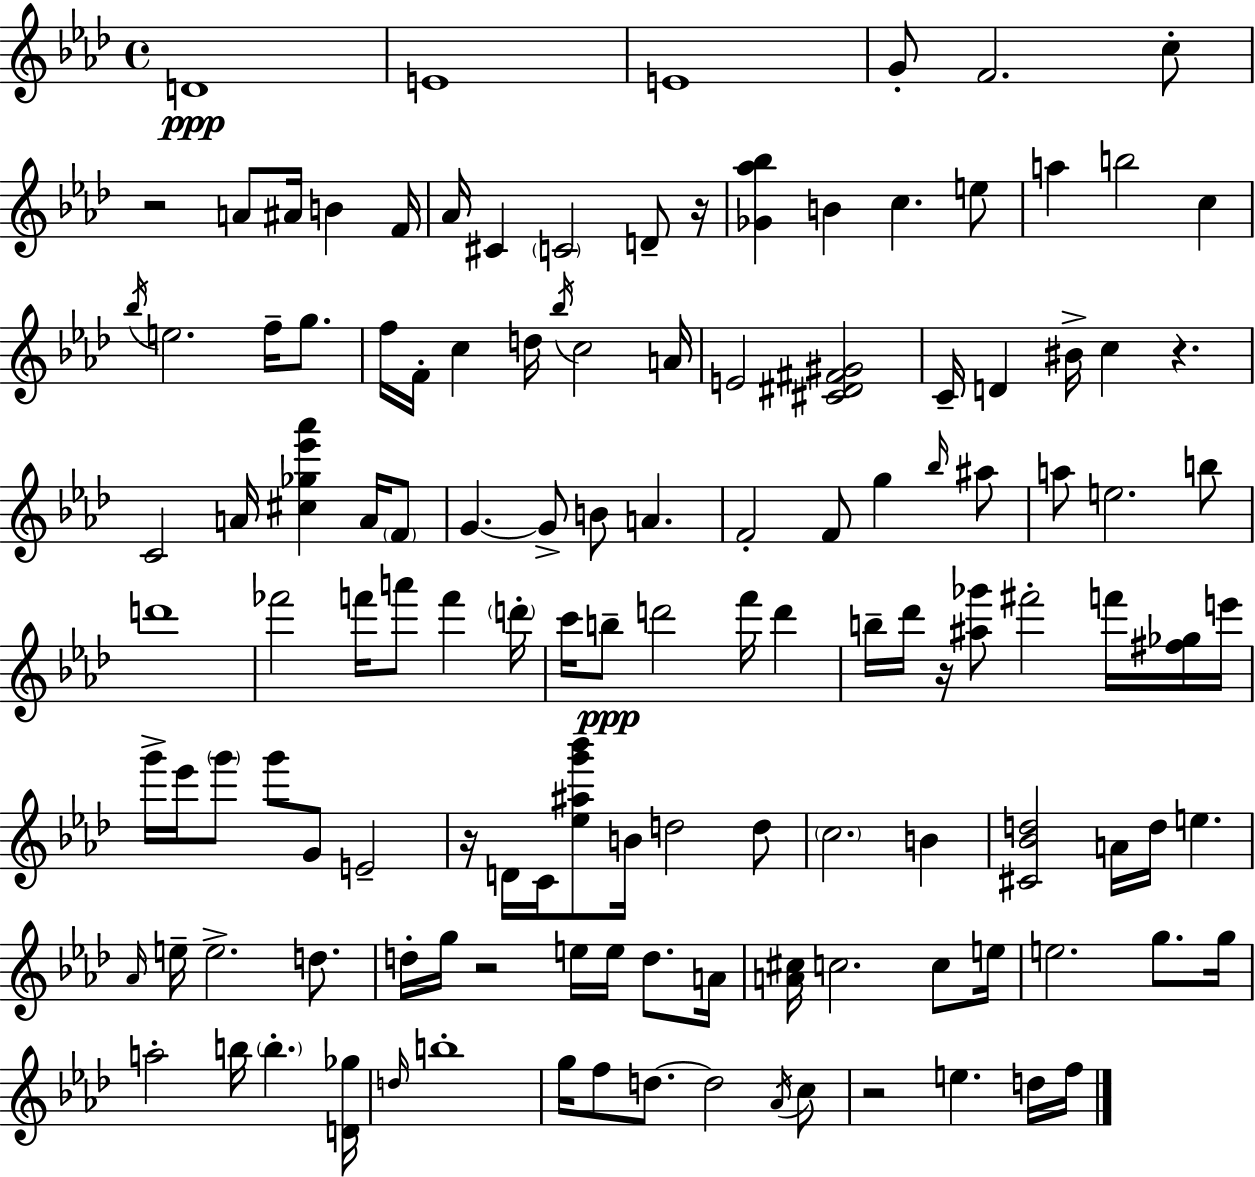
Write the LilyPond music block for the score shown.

{
  \clef treble
  \time 4/4
  \defaultTimeSignature
  \key f \minor
  d'1\ppp | e'1 | e'1 | g'8-. f'2. c''8-. | \break r2 a'8 ais'16 b'4 f'16 | aes'16 cis'4 \parenthesize c'2 d'8-- r16 | <ges' aes'' bes''>4 b'4 c''4. e''8 | a''4 b''2 c''4 | \break \acciaccatura { bes''16 } e''2. f''16-- g''8. | f''16 f'16-. c''4 d''16 \acciaccatura { bes''16 } c''2 a'16 | e'2 <cis' dis' fis' gis'>2 | c'16-- d'4 bis'16-> c''4 r4. | \break c'2 a'16 <cis'' ges'' ees''' aes'''>4 a'16 \parenthesize f'8 | g'4.~ g'8-> b'8 a'4. | f'2-. f'8 g''4 \grace { bes''16 } ais''8 | a''8 e''2. b''8 | \break d'''1 | fes'''2 f'''16 a'''8 f'''4 \parenthesize d'''16-. | c'''16 b''8--\ppp d'''2 f'''16 d'''4 | b''16-- des'''16 r16 <ais'' ges'''>8 fis'''2-. f'''16 <fis'' ges''>16 e'''16 | \break g'''16-> ees'''16 \parenthesize g'''8 g'''8 g'8 e'2-- | r16 d'16 c'16 <ees'' ais'' g''' bes'''>8 b'16 d''2 d''8 | \parenthesize c''2. b'4 | <cis' bes' d''>2 a'16 d''16 e''4. | \break \grace { aes'16 } e''16-- e''2.-> d''8. | d''16-. g''16 r2 e''16 e''16 d''8. a'16 | <a' cis''>16 c''2. c''8 e''16 | e''2. g''8. g''16 | \break a''2-. b''16 \parenthesize b''4.-. <d' ges''>16 | \grace { d''16 } b''1-. | g''16 f''8 d''8.~ d''2 \acciaccatura { aes'16 } c''8 | r2 e''4. d''16 f''16 | \break \bar "|."
}